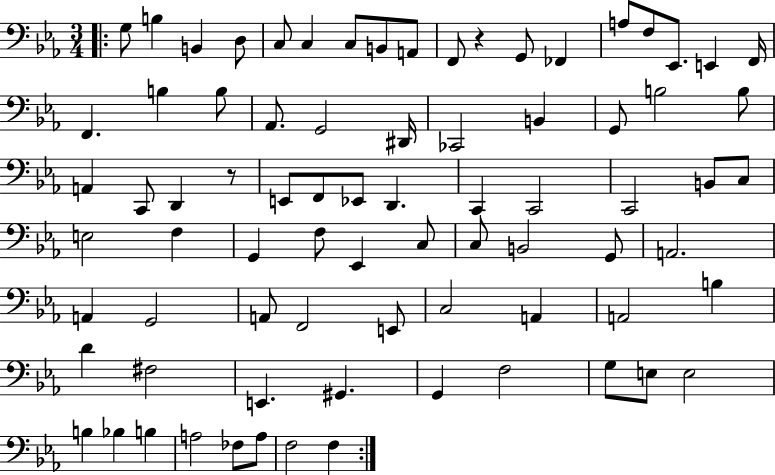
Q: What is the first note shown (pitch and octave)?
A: G3